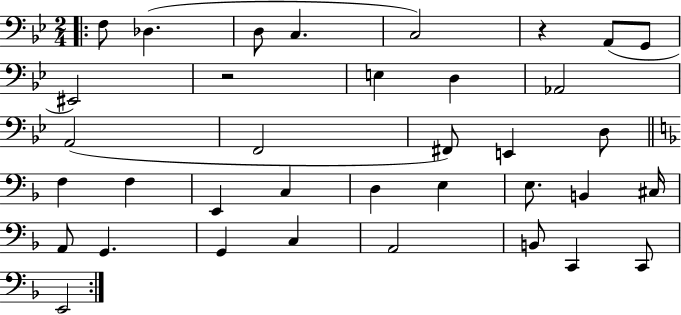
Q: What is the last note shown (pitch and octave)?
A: E2